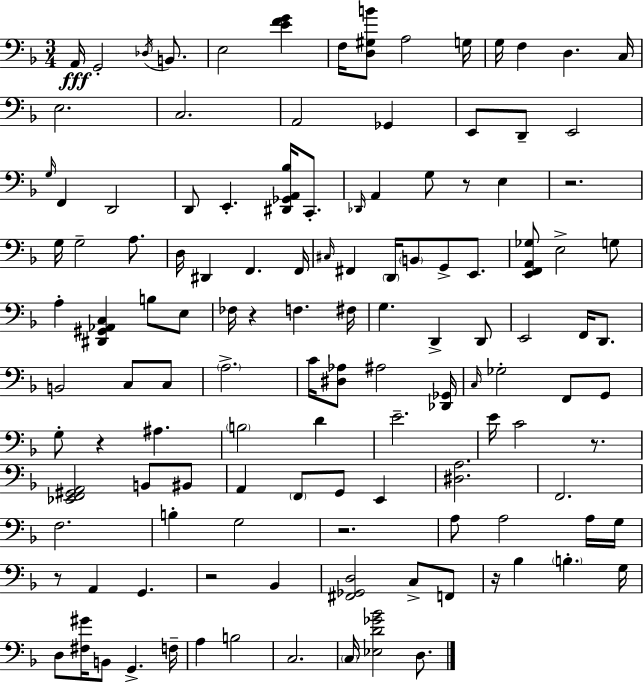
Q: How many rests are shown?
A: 9